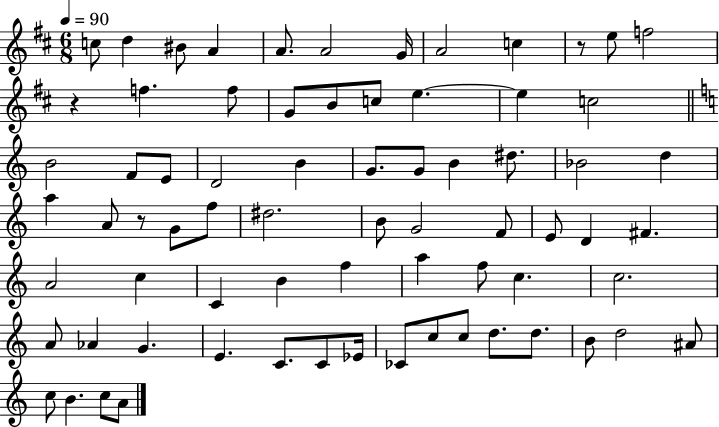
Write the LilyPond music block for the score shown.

{
  \clef treble
  \numericTimeSignature
  \time 6/8
  \key d \major
  \tempo 4 = 90
  c''8 d''4 bis'8 a'4 | a'8. a'2 g'16 | a'2 c''4 | r8 e''8 f''2 | \break r4 f''4. f''8 | g'8 b'8 c''8 e''4.~ | e''4 c''2 | \bar "||" \break \key c \major b'2 f'8 e'8 | d'2 b'4 | g'8. g'8 b'4 dis''8. | bes'2 d''4 | \break a''4 a'8 r8 g'8 f''8 | dis''2. | b'8 g'2 f'8 | e'8 d'4 fis'4. | \break a'2 c''4 | c'4 b'4 f''4 | a''4 f''8 c''4. | c''2. | \break a'8 aes'4 g'4. | e'4. c'8. c'8 ees'16 | ces'8 c''8 c''8 d''8. d''8. | b'8 d''2 ais'8 | \break c''8 b'4. c''8 a'8 | \bar "|."
}